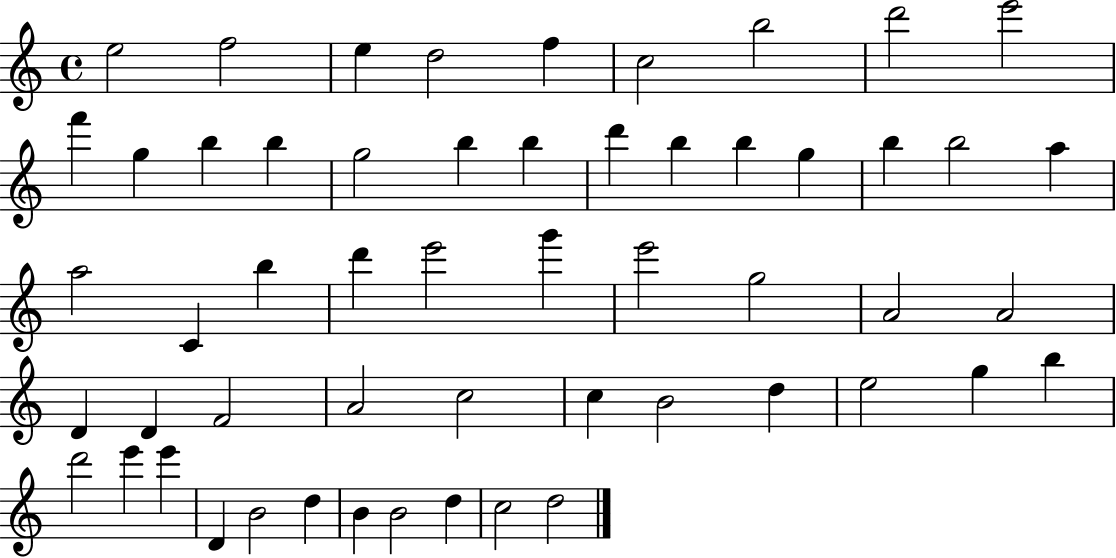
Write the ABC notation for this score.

X:1
T:
M:C
L:1/8
K:C
e4 f4 | e2 d4 f2 | c4 b4 | d'4 e'4 |
f'2 g2 b2 b2 | g4 b2 b2 | d'2 b2 b2 g2 | b2 b4 a2 |
a4 C2 b2 | d'2 e'4 g'2 | e'4 g4 | A4 A4 |
D2 D2 F4 | A4 c4 | c2 B4 d2 | e4 g2 b2 |
d'4 e'2 e'2 | D2 B4 d2 | B2 B4 d2 | c4 d4 |]